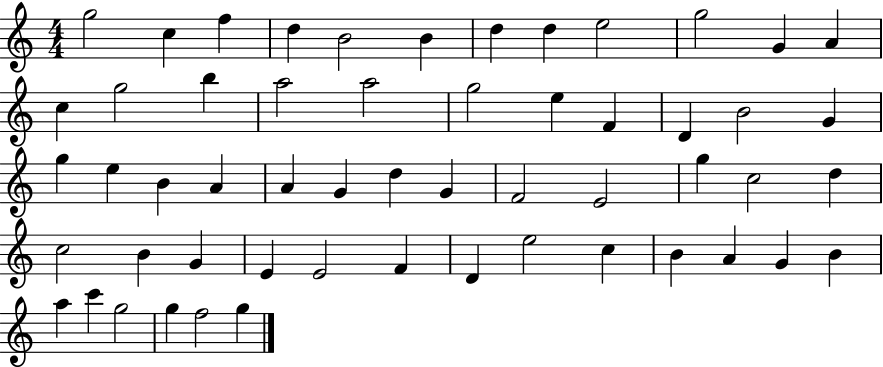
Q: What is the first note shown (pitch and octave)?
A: G5